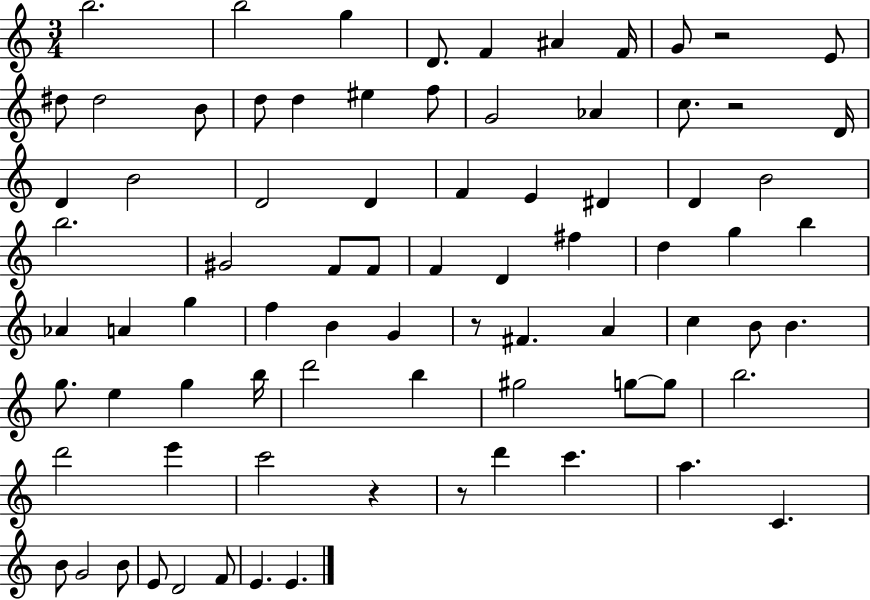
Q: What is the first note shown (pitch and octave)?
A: B5